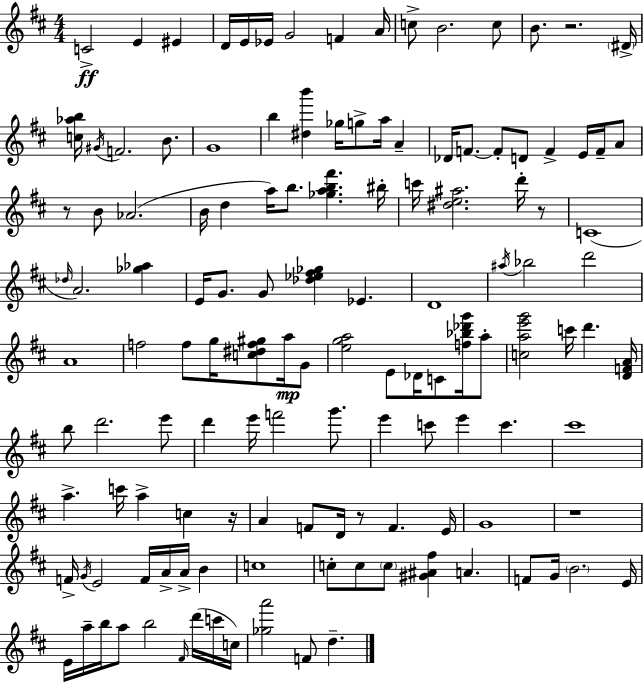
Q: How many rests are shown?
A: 6